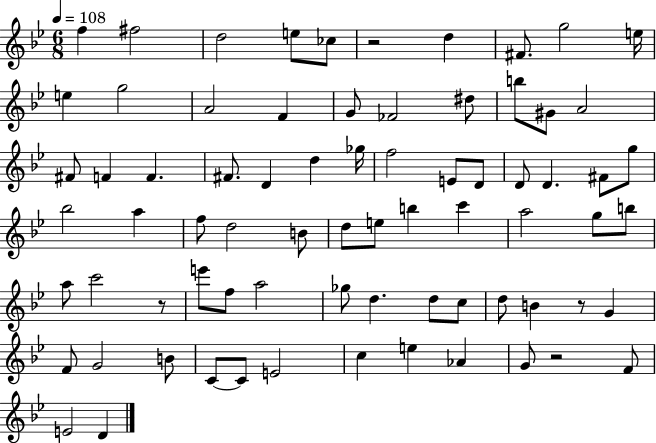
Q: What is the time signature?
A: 6/8